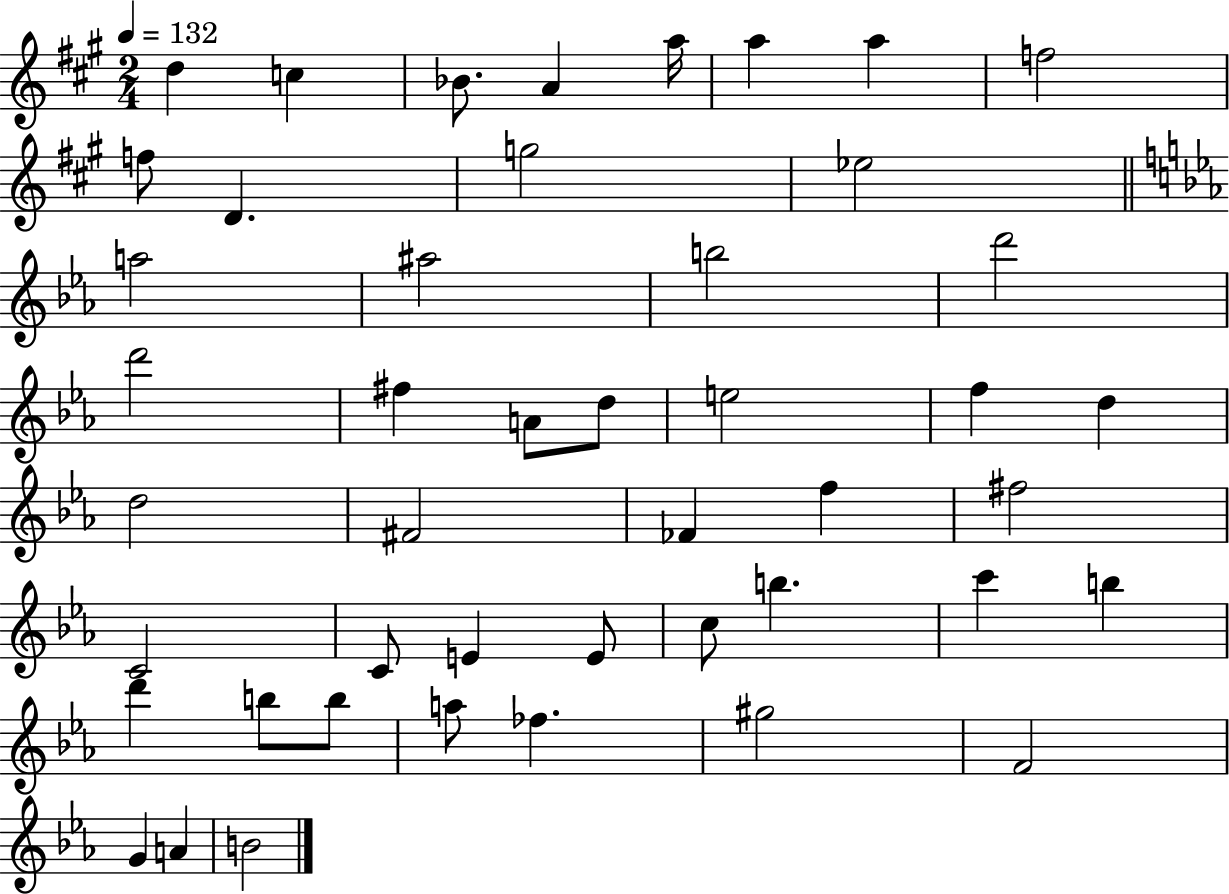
X:1
T:
M:2/4
L:1/8
Q:1/4=132
K:A
d2 =c2 | _B3/2 A2 a/2 | a2 a2 | =f4 |
=f D3 | =g4 | _e4 ||
K:Eb
=a4 | ^a4 | =b4 | d'4 |
d'4 | ^f2 =A d | =e4 | f2 d2 |
d4 | ^F4 | _F2 =f2 | ^f4 |
C4 | C =E2 =E | c =b3 | c'2 =b2 |
d'2 =b =b | =a _f3 | ^g4 | F4 |
G2 =A2 | =B4 |]